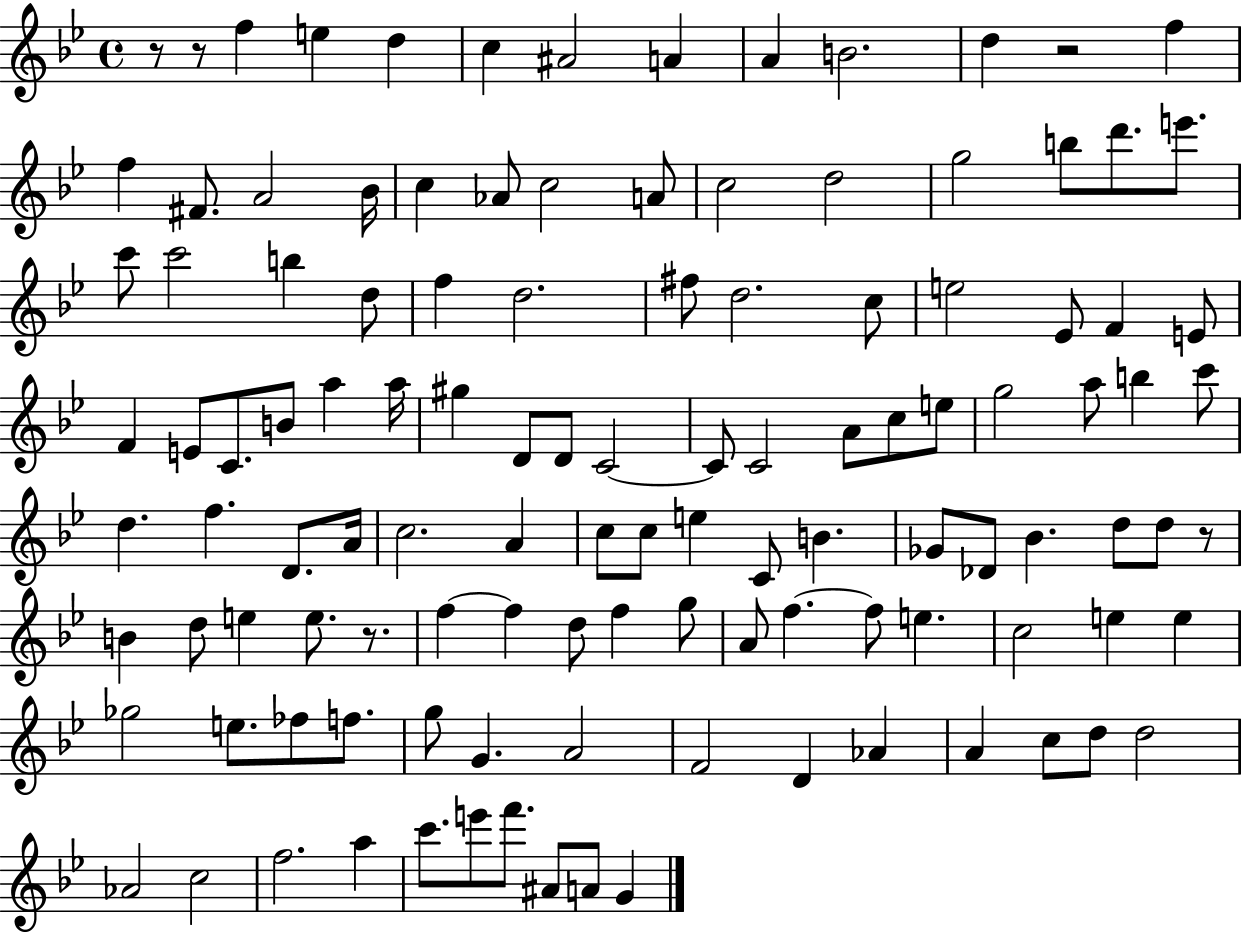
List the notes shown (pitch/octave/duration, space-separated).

R/e R/e F5/q E5/q D5/q C5/q A#4/h A4/q A4/q B4/h. D5/q R/h F5/q F5/q F#4/e. A4/h Bb4/s C5/q Ab4/e C5/h A4/e C5/h D5/h G5/h B5/e D6/e. E6/e. C6/e C6/h B5/q D5/e F5/q D5/h. F#5/e D5/h. C5/e E5/h Eb4/e F4/q E4/e F4/q E4/e C4/e. B4/e A5/q A5/s G#5/q D4/e D4/e C4/h C4/e C4/h A4/e C5/e E5/e G5/h A5/e B5/q C6/e D5/q. F5/q. D4/e. A4/s C5/h. A4/q C5/e C5/e E5/q C4/e B4/q. Gb4/e Db4/e Bb4/q. D5/e D5/e R/e B4/q D5/e E5/q E5/e. R/e. F5/q F5/q D5/e F5/q G5/e A4/e F5/q. F5/e E5/q. C5/h E5/q E5/q Gb5/h E5/e. Fb5/e F5/e. G5/e G4/q. A4/h F4/h D4/q Ab4/q A4/q C5/e D5/e D5/h Ab4/h C5/h F5/h. A5/q C6/e. E6/e F6/e. A#4/e A4/e G4/q